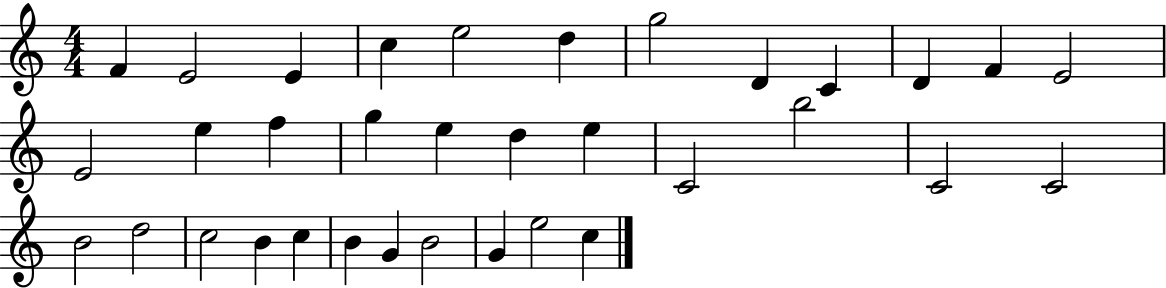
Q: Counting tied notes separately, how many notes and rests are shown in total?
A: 34